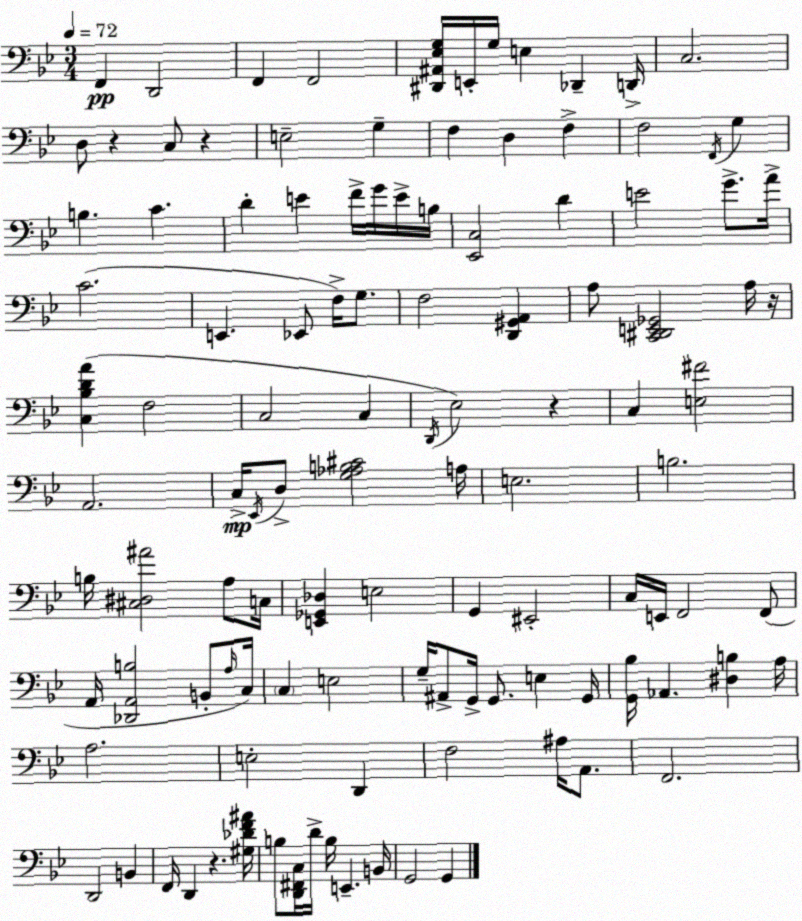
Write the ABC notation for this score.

X:1
T:
M:3/4
L:1/8
Q:1/4=72
K:Gm clef=bass
!pp!F,,2 D,,4 | F,,2 F,,4 | [^D,,^A,,E,G,]/2 .=E,,/2 G,/2 =E,2 !tenuto!_D,,2 !accent!=D,,/2 | C,6 |
D, z2 C, z2 | !tenuto!=E,4 !tenuto!G,2 | F,2 D,2 !accent!F,2 | F,4 {/F,,/2} G,2 |
=B,3 C3 | .D2 =E2 !accent!F/2 G/2 !accent!=E/2 =B,/2 | [E,,C,]4 D2 | =E4 !accent!G3/2 !accent!A/2 |
(C6 | =E,,3 _E,, !accent!F,/2) G,3/2 | F,4 [D,,^G,,A,,]2 | A, [C,,^D,,=E,,_G,,]4 A,/2 z/2 |
([C,B,DA]2 F,4 | C,4 C,2 | {/D,,/2} E,4) z2 | C,2 [=E,^F]4 |
A,,6 | !mp!!accent!C,/2 {/E,,/2} !accent!D, [G,_A,=B,^C]4 =A,/2 | =E,6 | =B,6 |
=B,/2 [^C,^D,^A]4 =A, =C,/2 | [=E,,_G,,_D,]2 =E,4 | G,,2 .^E,,4 | C,/2 =E,,/2 F,,4 (F,, |
A,,/2 [_D,,A,,=B,]4 .=B,, {A,/2} C,/2) | C,2 =E,4 | !tenuto!G,/2 !accent!^A,, !accent!G,,/2 G,,3/2 =E,2 G,,/2 | [G,,B,]/2 _A,,3 [^D,=B,]2 =A,/2 |
A,6 | .=E,4 D,,2 | F,4 ^A,/2 =A,,3/2 | F,,6 |
D,,4 =B,,2 | F,,/2 D,,2 z3 [^G,_DF^A]/2 | =B, [D,,^F,,C,]/2 !accent!D/2 =B,/2 !tenuto!=E,,3 =B,,/2 | G,,4 G,,2 |]